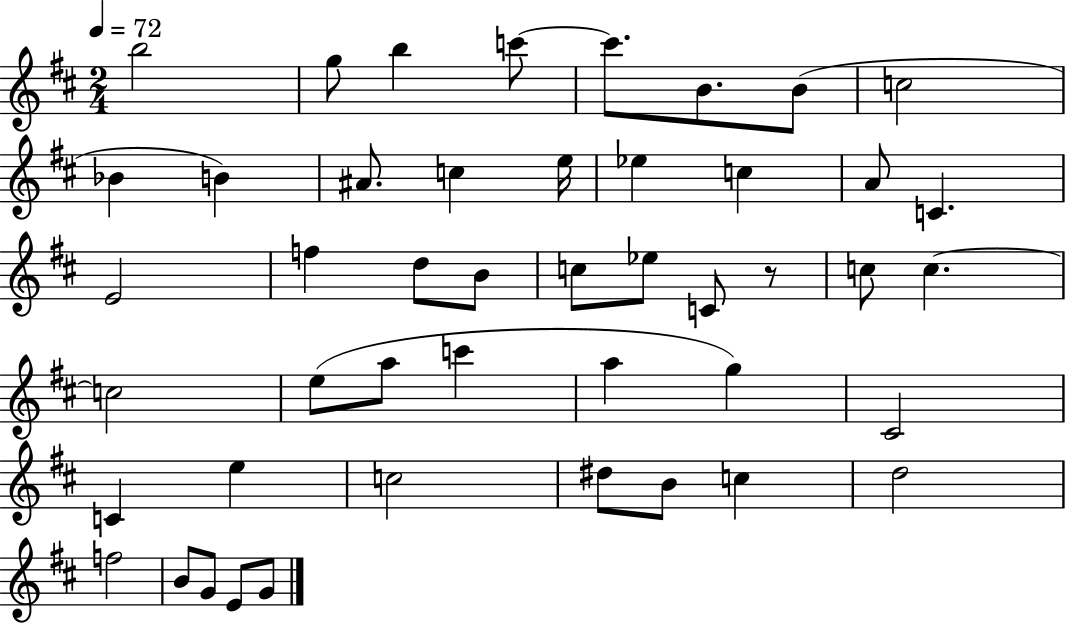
{
  \clef treble
  \numericTimeSignature
  \time 2/4
  \key d \major
  \tempo 4 = 72
  b''2 | g''8 b''4 c'''8~ | c'''8. b'8. b'8( | c''2 | \break bes'4 b'4) | ais'8. c''4 e''16 | ees''4 c''4 | a'8 c'4. | \break e'2 | f''4 d''8 b'8 | c''8 ees''8 c'8 r8 | c''8 c''4.~ | \break c''2 | e''8( a''8 c'''4 | a''4 g''4) | cis'2 | \break c'4 e''4 | c''2 | dis''8 b'8 c''4 | d''2 | \break f''2 | b'8 g'8 e'8 g'8 | \bar "|."
}